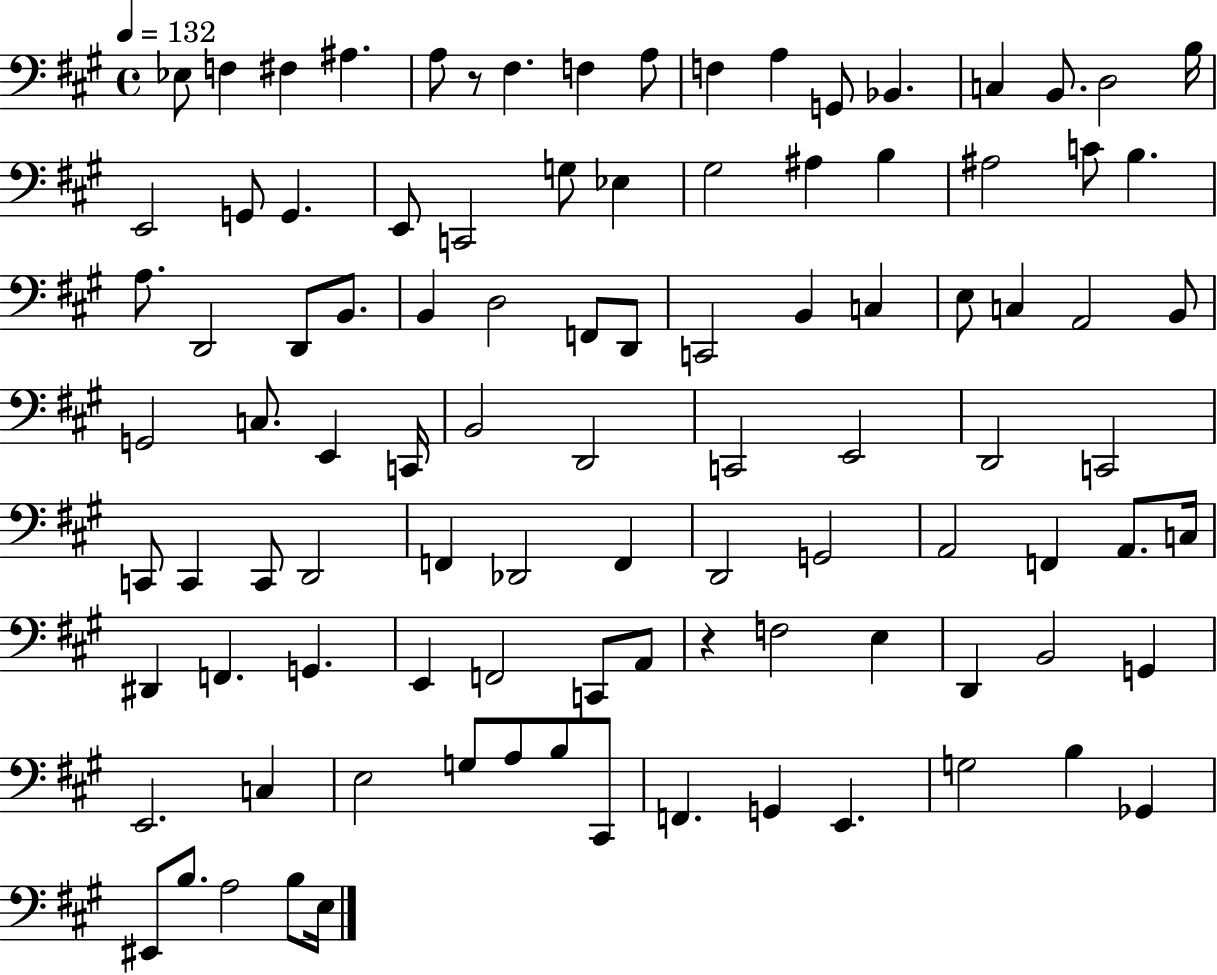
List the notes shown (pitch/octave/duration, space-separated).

Eb3/e F3/q F#3/q A#3/q. A3/e R/e F#3/q. F3/q A3/e F3/q A3/q G2/e Bb2/q. C3/q B2/e. D3/h B3/s E2/h G2/e G2/q. E2/e C2/h G3/e Eb3/q G#3/h A#3/q B3/q A#3/h C4/e B3/q. A3/e. D2/h D2/e B2/e. B2/q D3/h F2/e D2/e C2/h B2/q C3/q E3/e C3/q A2/h B2/e G2/h C3/e. E2/q C2/s B2/h D2/h C2/h E2/h D2/h C2/h C2/e C2/q C2/e D2/h F2/q Db2/h F2/q D2/h G2/h A2/h F2/q A2/e. C3/s D#2/q F2/q. G2/q. E2/q F2/h C2/e A2/e R/q F3/h E3/q D2/q B2/h G2/q E2/h. C3/q E3/h G3/e A3/e B3/e C#2/e F2/q. G2/q E2/q. G3/h B3/q Gb2/q E#2/e B3/e. A3/h B3/e E3/s